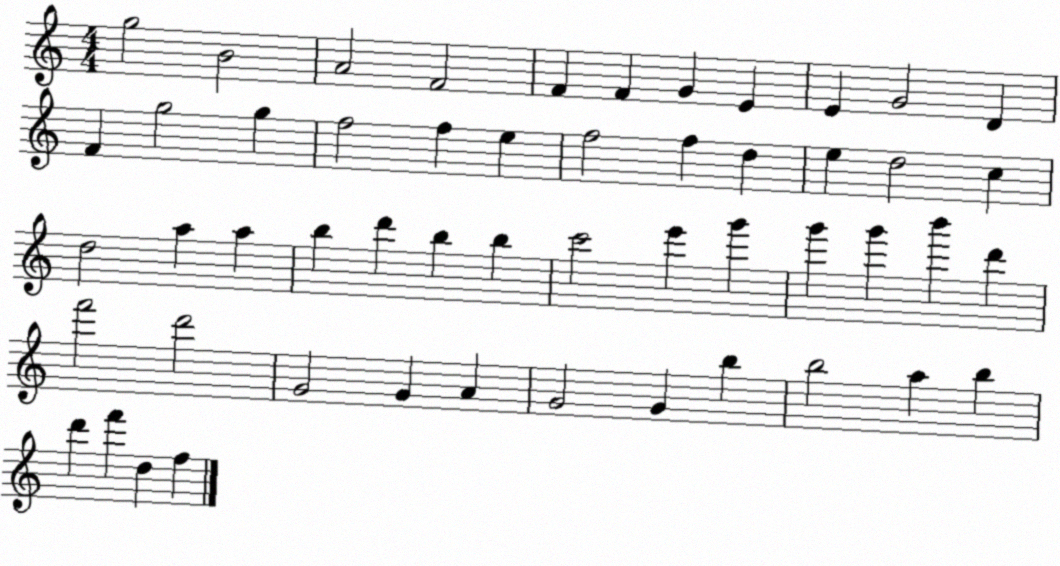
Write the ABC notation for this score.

X:1
T:
M:4/4
L:1/8
K:C
g4 B4 | A4 F4 | F2 F2 G2 E2 | E2 G4 D2 |
F2 g4 g2 | f4 f2 e2 | f4 f2 d2 | e2 d4 c2 |
d4 a2 a2 | b2 d'2 b2 b2 | c'4 e'2 g'2 | g'2 g'2 b'2 d'2 |
f'4 d'4 | G4 G2 A2 | G4 G2 b2 | b4 a2 b2 |
d'2 f'2 d2 f2 |]